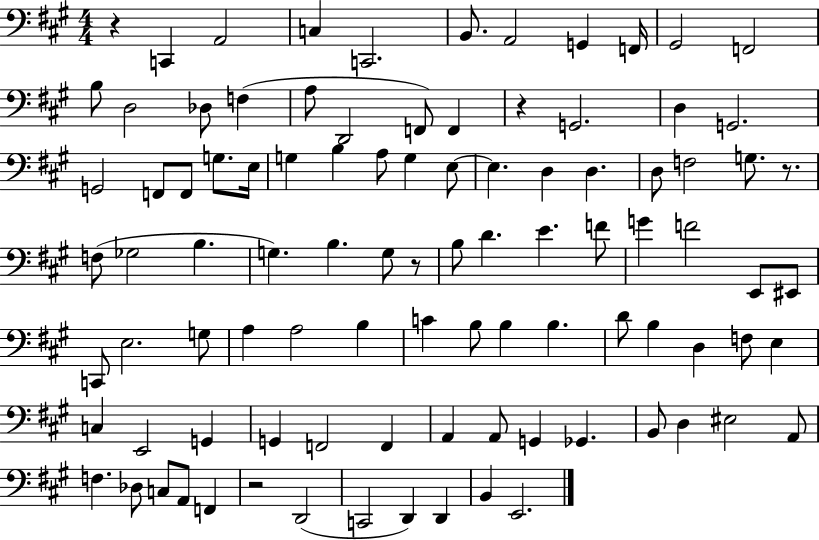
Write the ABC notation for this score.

X:1
T:
M:4/4
L:1/8
K:A clef=bass
z2 =C,,2 A,,4 | =C,2 =C,,6 | B,,3/2 A,,4 =G,,2 =F,,/2 | G,,4 =F,,4 |
B, D,4 _D, (=F,2 | A, D,,4 =F,,) =F,,2 | z2 =G,,6 | D,2 =G,,6 |
=G,,4 =F,, =F,, =G,3/2 E,/2 | =G,2 B,2 A, =G,2 E,- | E,3 D,2 D,3 | D, =F,4 =G,3/2 z3/2 |
(=F, _G,4 B,3 | =G,3) B,3 =G, z | B, D3 E3 =F | =G2 =F4 E,, ^E,, |
=C,, E,6 =G, | A,2 A,4 B,2 | =C2 B, B,2 B,3 | D B,2 D,2 =F, E,2 |
=C,2 E,,4 =G,,2 | =G,,2 =F,,4 =F,,2 | A,,2 A,, =G,,2 _G,,3 | B,, D,2 ^E,4 A,, |
=F,3 _D, =C, A,, =F,,2 | z4 (D,,4 | =C,,4 D,,2) D,,2 | B,,2 E,,6 |]